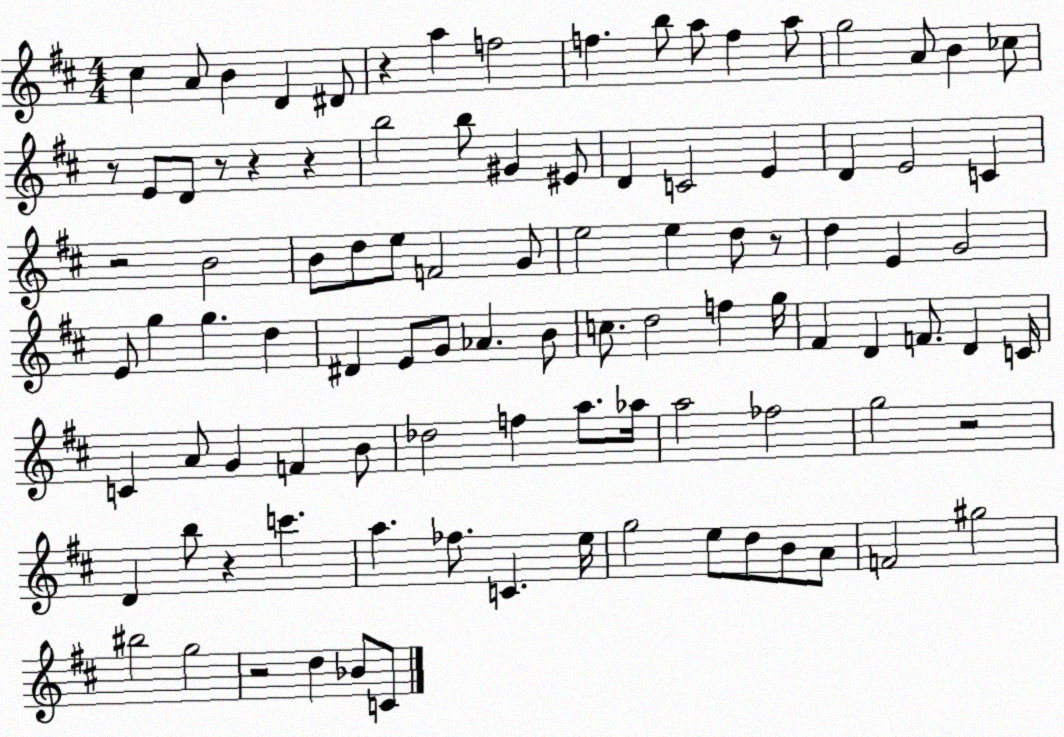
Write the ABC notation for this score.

X:1
T:
M:4/4
L:1/8
K:D
c2 A B2 D2 ^D | z2 a2 =f4 | =f3 b a =f2 a | g4 A B2 _c |
z E D z z2 z2 | b4 b ^G2 ^E | D2 =C4 E2 | D2 E4 =C2 |
z4 B4 | B d e =F4 G | e4 e2 d z | d2 E2 G4 |
E g2 g3 d2 | ^D2 E G _A3 B | =c3/2 d4 =f2 g/2 | F2 D2 =F3/2 D2 =C/2 |
=C2 A G2 =F2 B | _d4 =f2 a3/2 _a/2 | a4 _f4 | g4 z4 |
D2 b z2 =c'3 | a3 _f3/2 =C3 e/2 | g4 e d B A | =F4 ^g4 |
^b4 g4 | z4 d2 _B =C |]